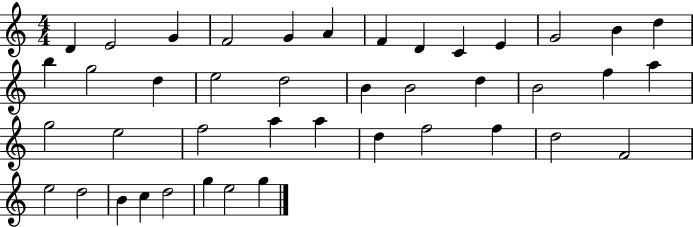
D4/q E4/h G4/q F4/h G4/q A4/q F4/q D4/q C4/q E4/q G4/h B4/q D5/q B5/q G5/h D5/q E5/h D5/h B4/q B4/h D5/q B4/h F5/q A5/q G5/h E5/h F5/h A5/q A5/q D5/q F5/h F5/q D5/h F4/h E5/h D5/h B4/q C5/q D5/h G5/q E5/h G5/q